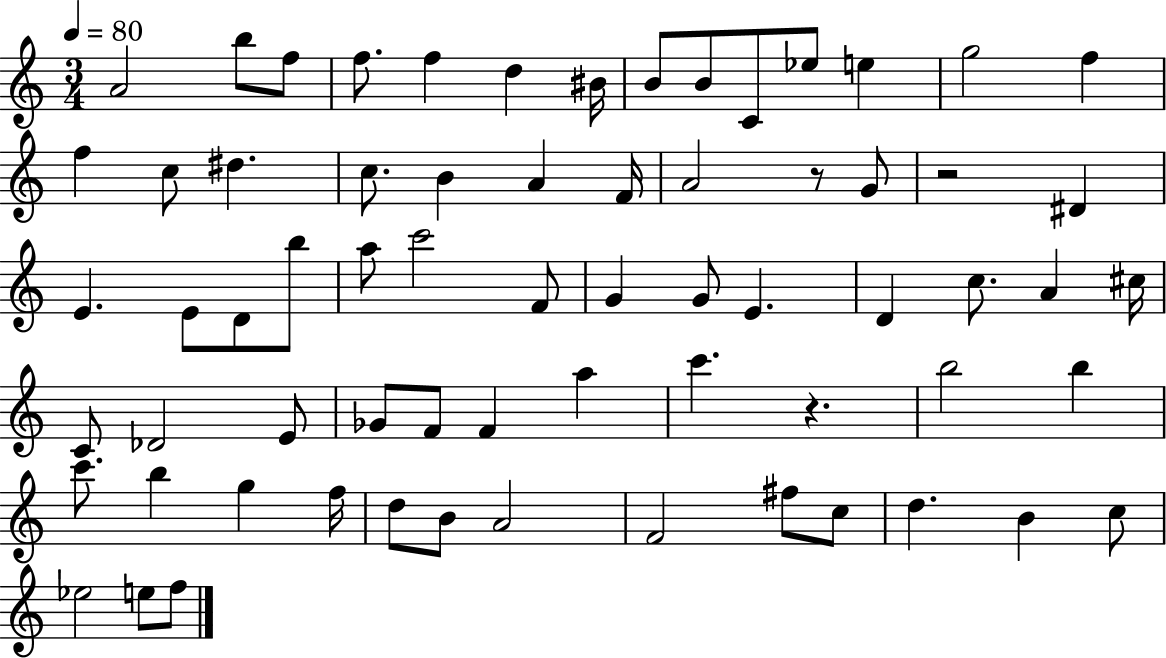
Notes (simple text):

A4/h B5/e F5/e F5/e. F5/q D5/q B#4/s B4/e B4/e C4/e Eb5/e E5/q G5/h F5/q F5/q C5/e D#5/q. C5/e. B4/q A4/q F4/s A4/h R/e G4/e R/h D#4/q E4/q. E4/e D4/e B5/e A5/e C6/h F4/e G4/q G4/e E4/q. D4/q C5/e. A4/q C#5/s C4/e Db4/h E4/e Gb4/e F4/e F4/q A5/q C6/q. R/q. B5/h B5/q C6/e. B5/q G5/q F5/s D5/e B4/e A4/h F4/h F#5/e C5/e D5/q. B4/q C5/e Eb5/h E5/e F5/e